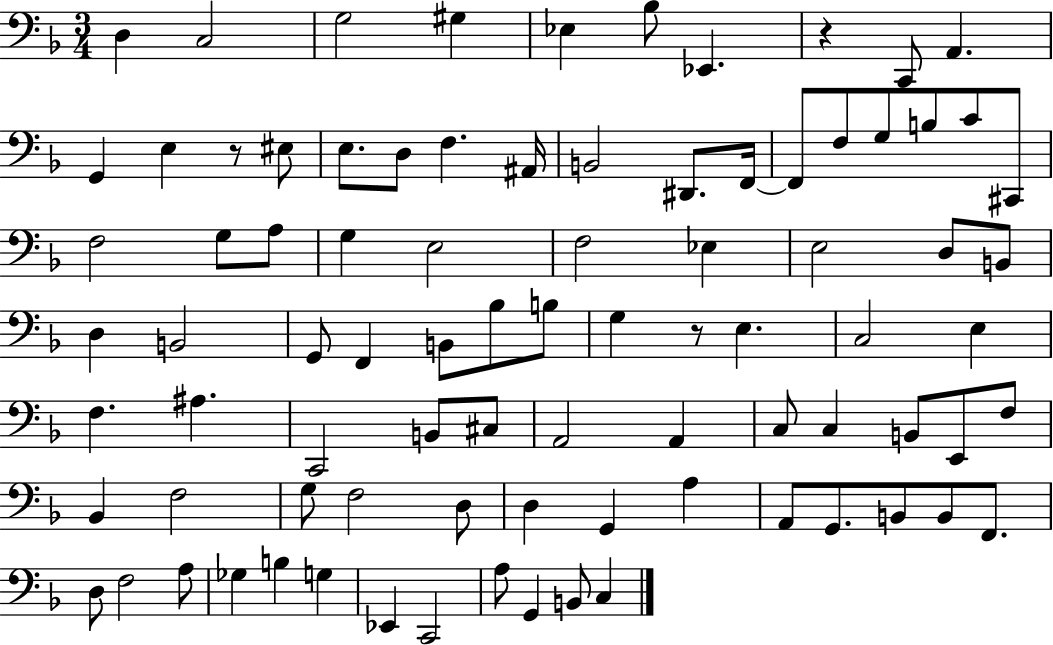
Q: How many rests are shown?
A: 3